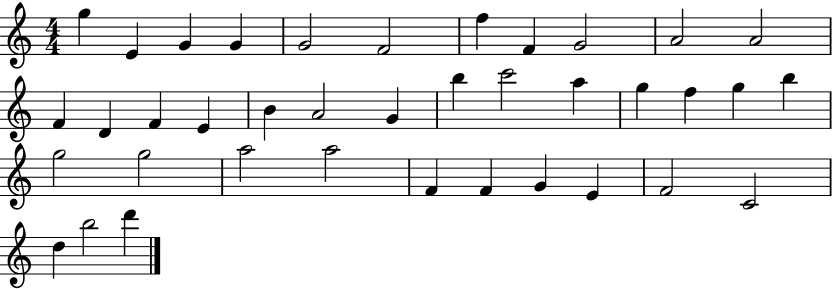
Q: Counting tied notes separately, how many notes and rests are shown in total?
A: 38